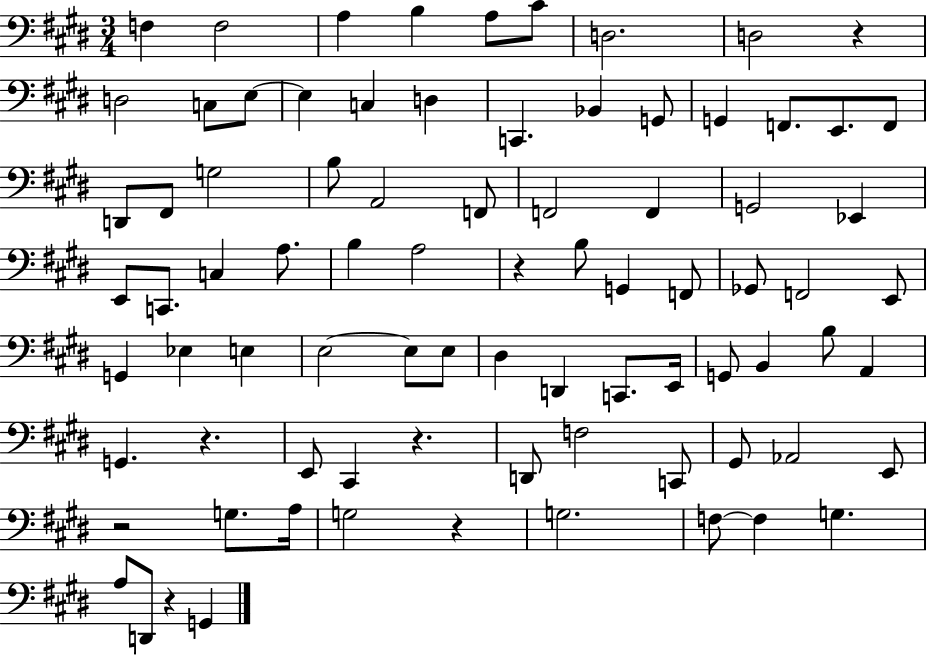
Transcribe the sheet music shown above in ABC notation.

X:1
T:
M:3/4
L:1/8
K:E clef=bass
=F,2 =F,4 | A,2 B,2 A, C | =D,6 | =D,4 z2 |
=D,4 =C, E,- | E,2 =C,2 =D,2 | =C,,3 _B,,2 =G,, | =G,,2 =F,,3/2 E,,3/2 =F,, |
=D,, F,, =G,4 | B, A,,4 =F,, | =F,,4 =F,,2 | =G,,4 _E,,2 |
E,, =C,,3/2 =C,2 A,3/2 | B,2 A,4 | z2 B, =G,,2 =F,, | _G,, =F,,4 E,, |
=G,,2 _E,2 =E,2 | E,4- E, E, | D,2 =D,,2 =C,,3/2 E,,/2 | =G,, B,,2 B, A,,2 |
=G,,3 z3 | E,, C,,2 z3 | =D,, =F,4 =C,, | G,, _A,,4 E,, |
z4 =G,3/2 A,/2 | =G,4 z2 | =G,6 | =F,- =F,2 =G,3 |
A, =D,, z2 =G,,2 |]